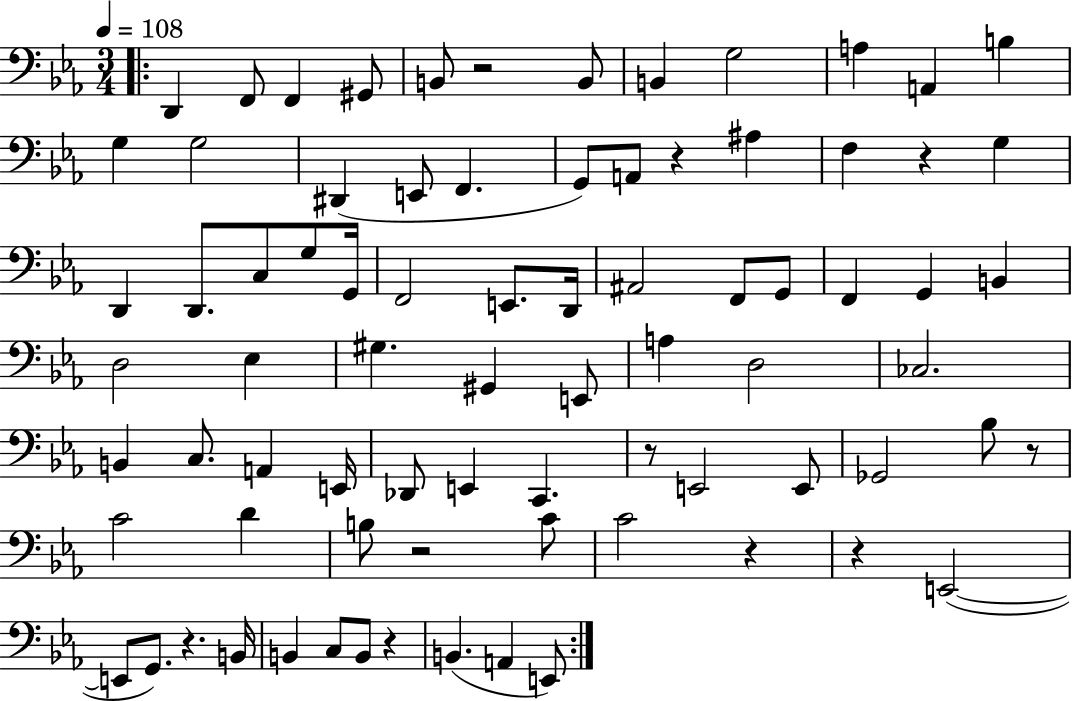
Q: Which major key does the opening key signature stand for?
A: Eb major